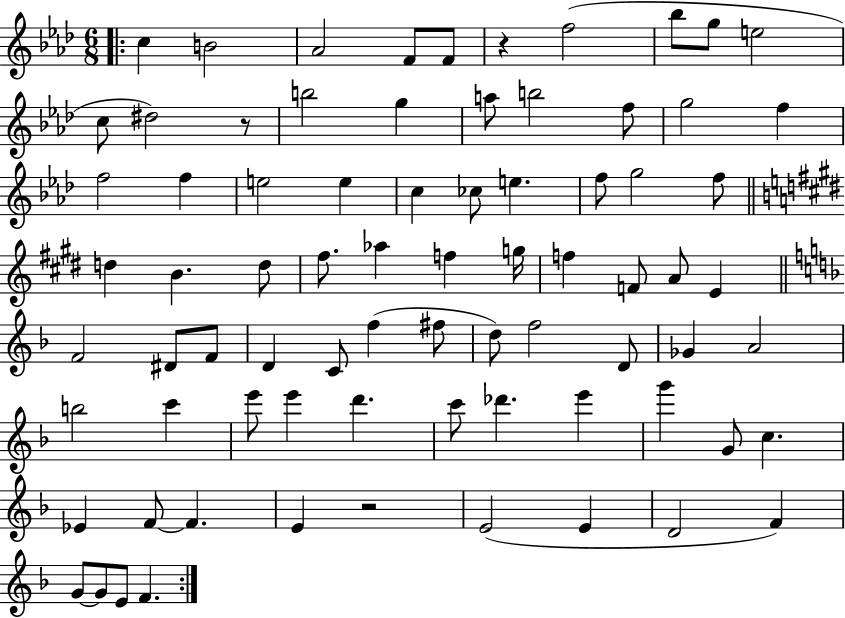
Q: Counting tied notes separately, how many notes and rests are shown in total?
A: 77